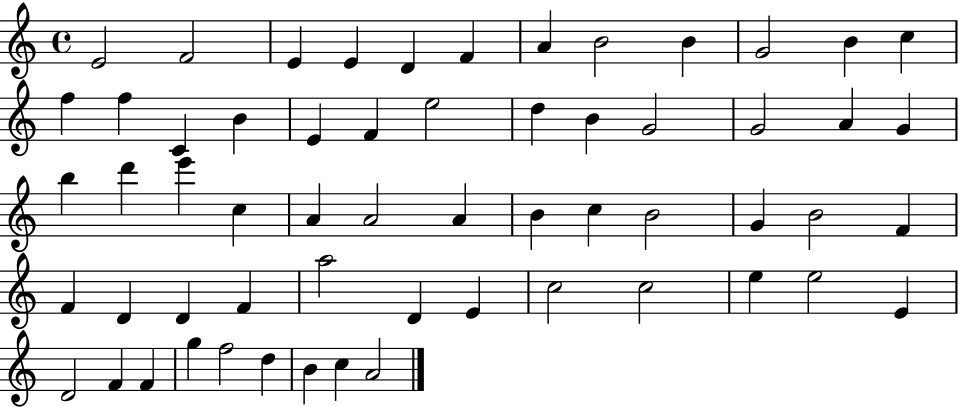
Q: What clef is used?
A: treble